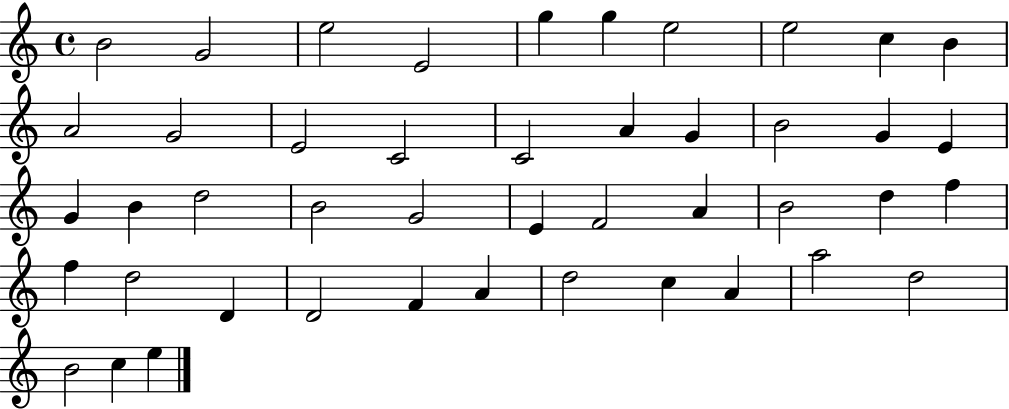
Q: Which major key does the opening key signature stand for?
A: C major